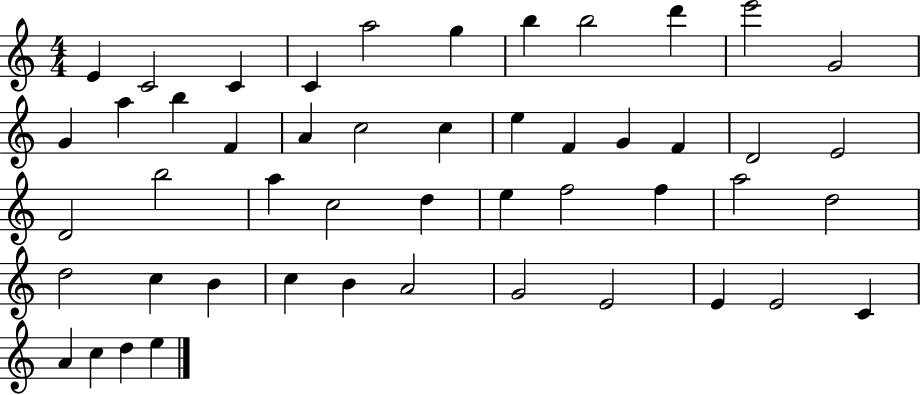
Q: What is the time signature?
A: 4/4